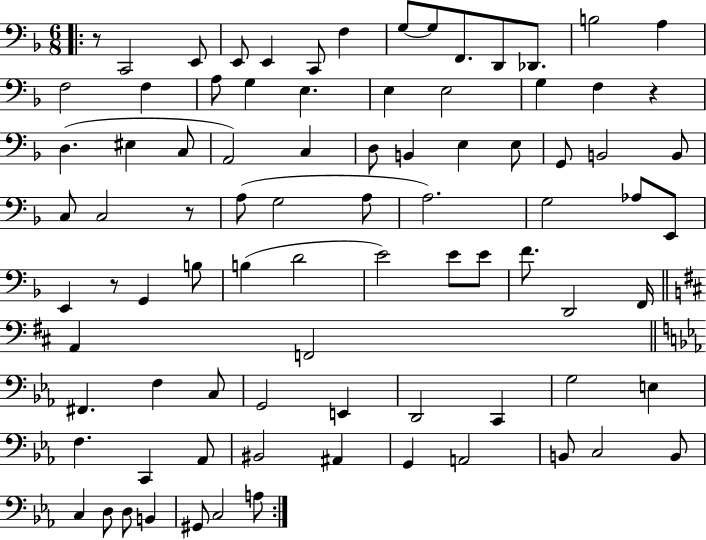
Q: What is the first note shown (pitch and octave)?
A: C2